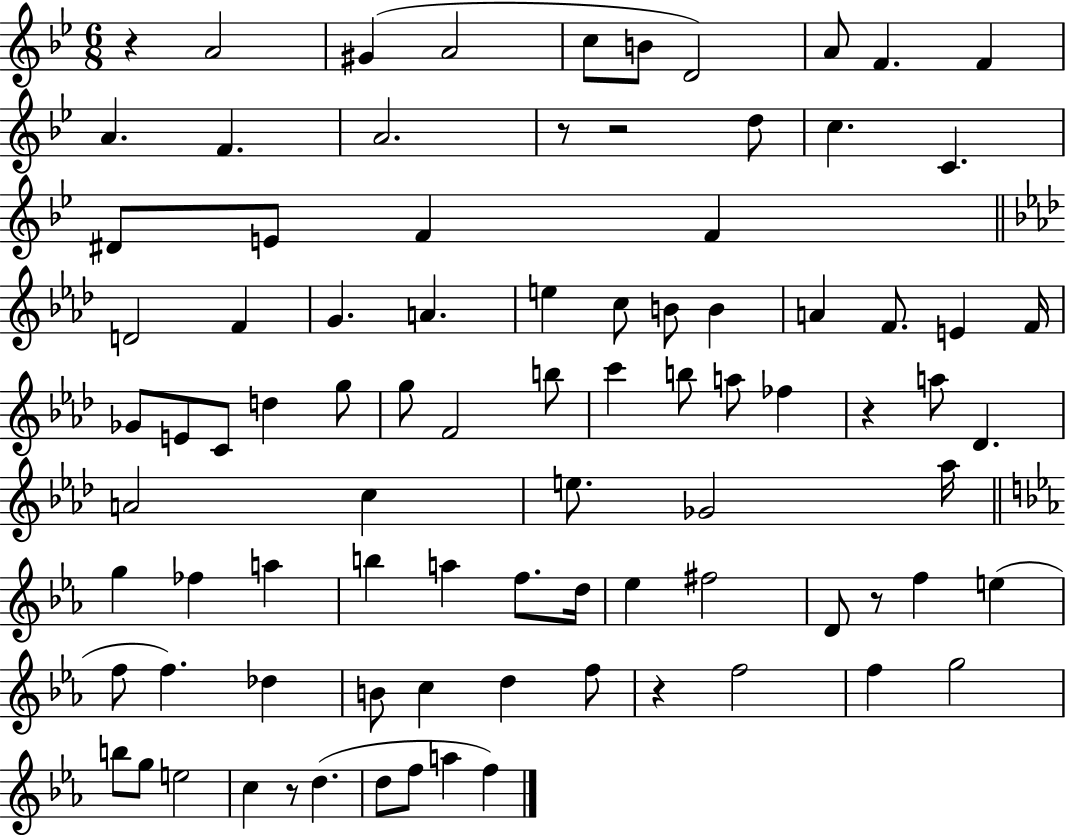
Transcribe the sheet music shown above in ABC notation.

X:1
T:
M:6/8
L:1/8
K:Bb
z2 A4 | (^G2 A4 | c =B D4) | A F3 F2 |
A3 F3 | A6 | z z4 d | c3 C3 |
^D =E F2 F2 ||
K:Ab
=D4 F2 | G3 =A3 | =e2 c =B =B2 | =A2 F3/2 =E2 F/2 |
_G =E C =d2 =g | g F4 =b | c'2 =b =a _f2 | z2 =a D3 |
=A4 c2 | =e3/2 _G4 a/2 ||
K:Cm
g2 _f2 =a2 | =b2 =a2 f3/2 d/2 | e2 ^f4 | D z f2 (=e2 |
f f3) _d2 | =B c2 d2 f | z2 f4 | f2 g4 |
=b g =e4 | c2 z (d3 | d f =a2 f2) |]